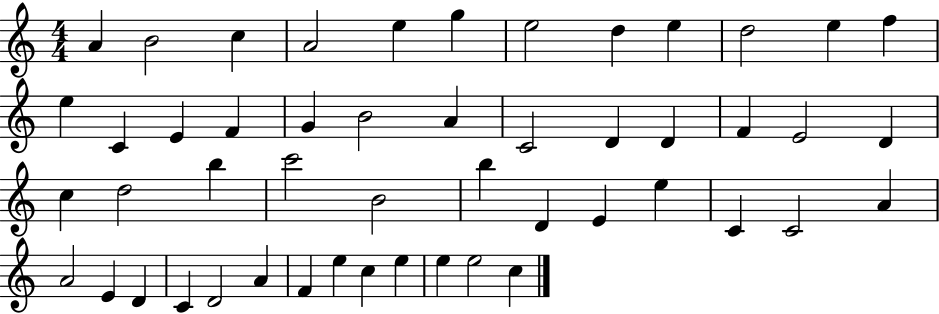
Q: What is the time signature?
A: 4/4